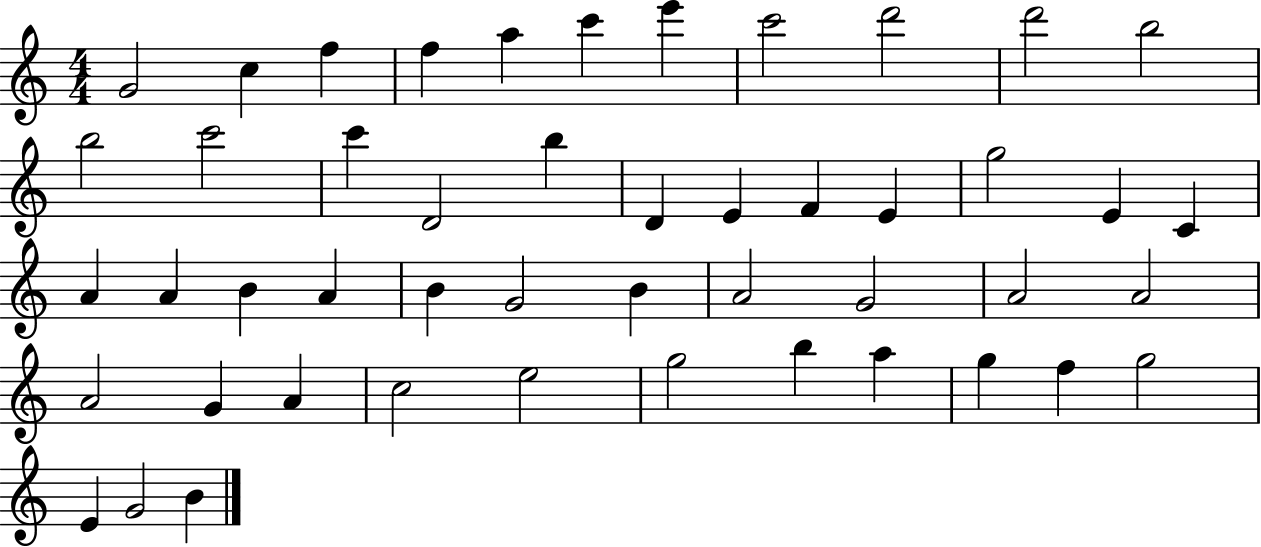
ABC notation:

X:1
T:
M:4/4
L:1/8
K:C
G4 c2 f2 | f2 a2 c'2 e'2 | c'4 d'4 | d'4 b4 |
b4 c'4 | c'2 D4 b2 | D2 E2 F2 E2 | g4 E2 C2 |
A2 A2 B2 A2 | B2 G4 B2 | A4 G4 | A4 A4 |
A4 G2 A2 | c4 e4 | g4 b2 a2 | g2 f2 g4 |
E2 G4 B2 |]